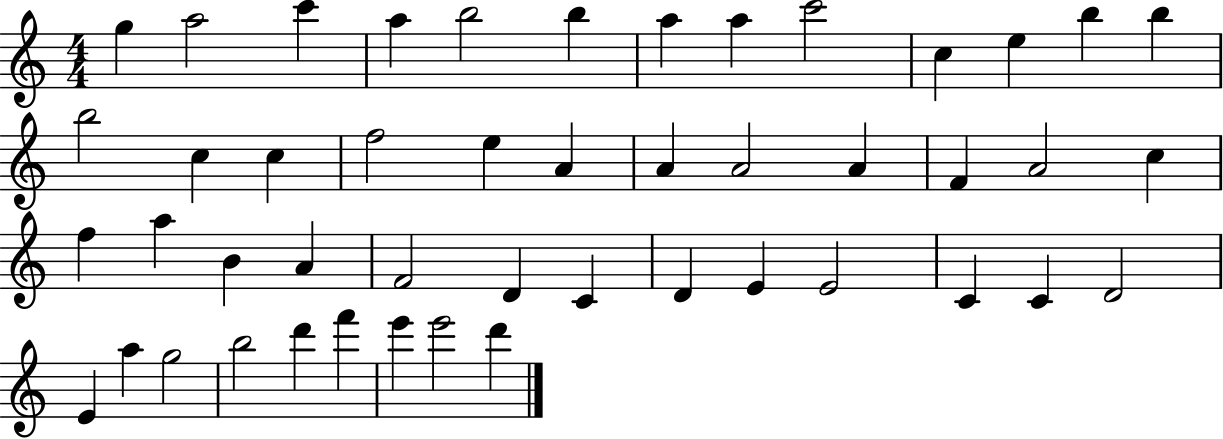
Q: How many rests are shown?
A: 0